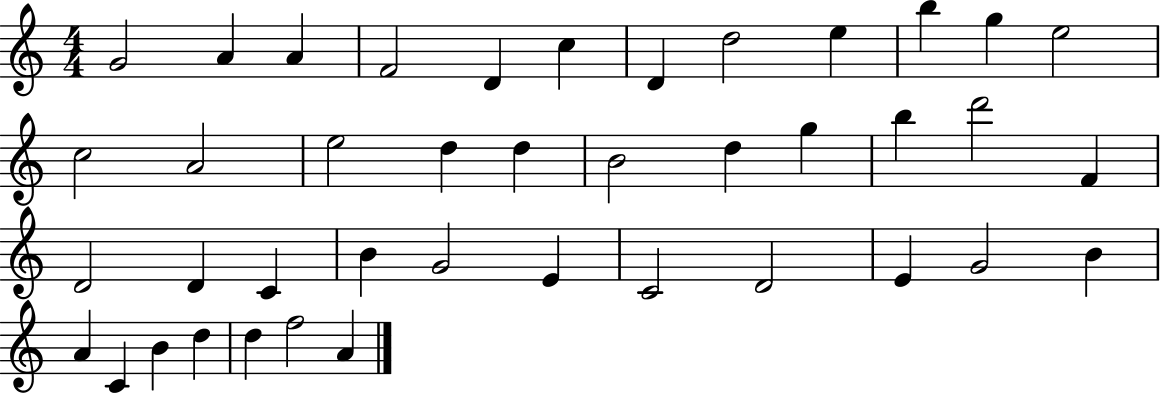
{
  \clef treble
  \numericTimeSignature
  \time 4/4
  \key c \major
  g'2 a'4 a'4 | f'2 d'4 c''4 | d'4 d''2 e''4 | b''4 g''4 e''2 | \break c''2 a'2 | e''2 d''4 d''4 | b'2 d''4 g''4 | b''4 d'''2 f'4 | \break d'2 d'4 c'4 | b'4 g'2 e'4 | c'2 d'2 | e'4 g'2 b'4 | \break a'4 c'4 b'4 d''4 | d''4 f''2 a'4 | \bar "|."
}